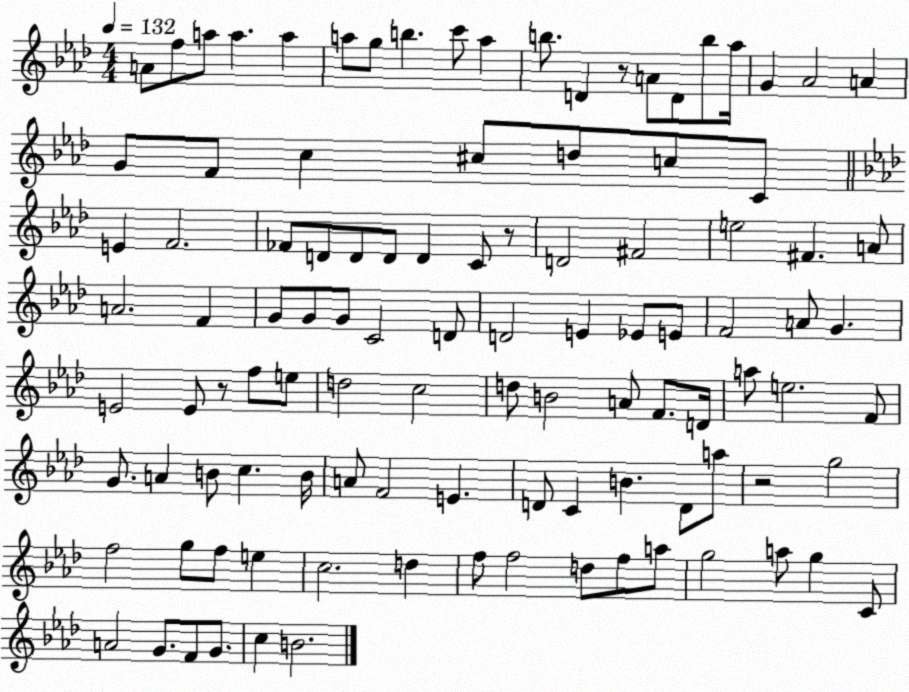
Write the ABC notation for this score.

X:1
T:
M:4/4
L:1/8
Q:1/4=132
K:Ab
=A f =a =a3 =a2 | =a g =b3 c' =a2 | =b3/2 =D2 z =A =D =b _a/2 | G2 A4 =A2 |
G F c2 ^c =d =c =C ||
K:Fm
=E2 F6 | _F =D =D =D =D2 C z | =D4 ^F4 | =e4 ^F3 =A |
=A6 F2 | G G G C4 =D | =D4 =E2 _E =E | F4 =A G3 |
=E4 =E z f =e | =d4 c4 | =d =B4 =A F3/2 =D/2 | =a =e6 F |
G3/2 =A2 =B c3 =B/2 | =A F4 =E3 | =D C2 =B3 =D =a | z4 g4 |
f4 g f =e2 | c6 =d2 | f f4 =d f =a | g4 =a g2 C |
=A4 G3/2 F G3/2 | c2 =B6 |]